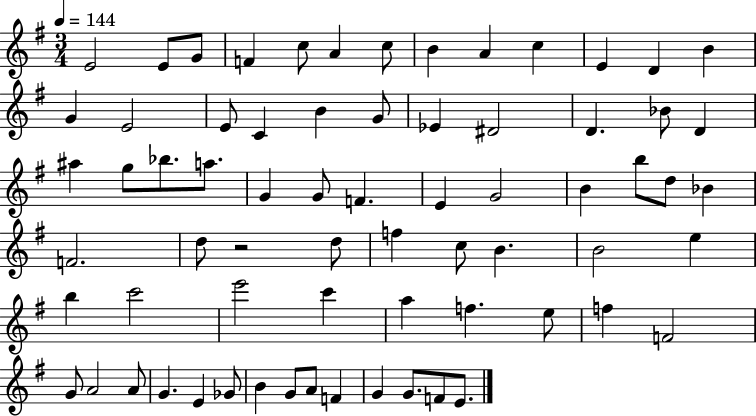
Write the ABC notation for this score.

X:1
T:
M:3/4
L:1/8
Q:1/4=144
K:G
E4 E G | =F2 c A2 c | B2 A2 c2 | E2 D2 B2 |
G2 E4 | E C2 B2 G | _E2 ^D4 | D3 _B D2 |
^a2 g _b3/2 =a3/2 | G2 G =F3 | E2 G4 | B2 b d _B2 |
=F6 | d z4 d | =f2 c B3 | B4 e2 |
b2 c'4 | e'4 c'2 | a2 =f3 e | =f2 =F4 |
G A4 A | G3 E2 _G | B2 G A =F2 | G2 G3/2 =F E3/2 |]